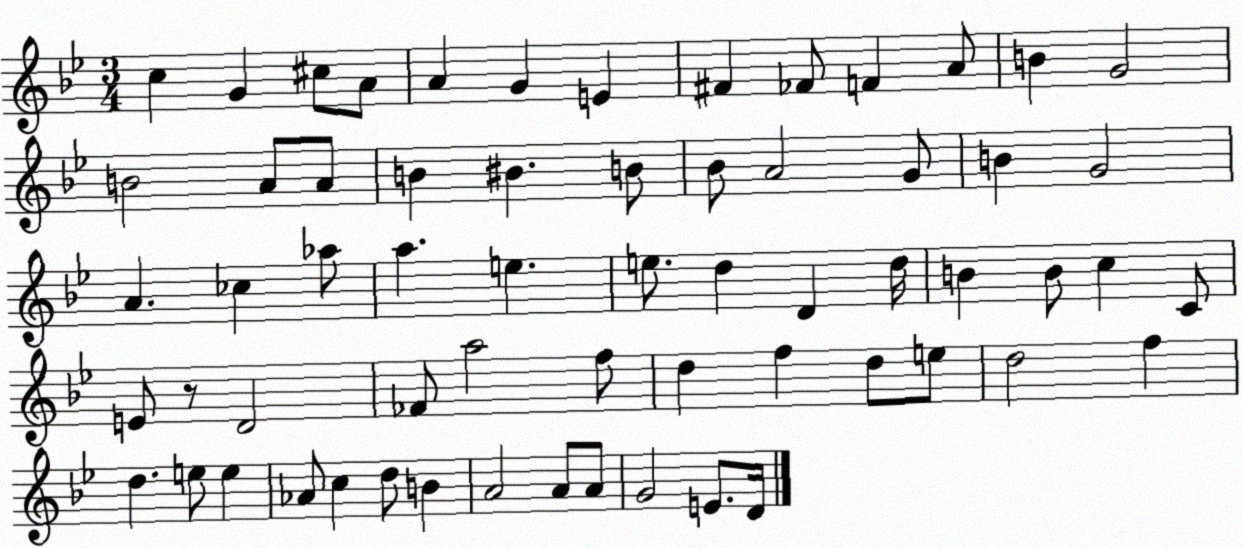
X:1
T:
M:3/4
L:1/8
K:Bb
c2 G2 ^c A | A2 G2 =E2 | ^F2 _F =F2 A | =B2 G4 |
=B4 A A | =B2 ^B3 =B | B A4 G | =B2 G4 |
A3 _c2 _a | a3 =e3 | =e3/2 d2 D2 d/2 | =B2 =B c2 C |
=E z D4 | _F a4 =f | d2 f2 d =e | d4 f2 |
d3 =e =e2 | _A c2 d =B2 | A4 A A | G4 =E3/2 D/2 |]